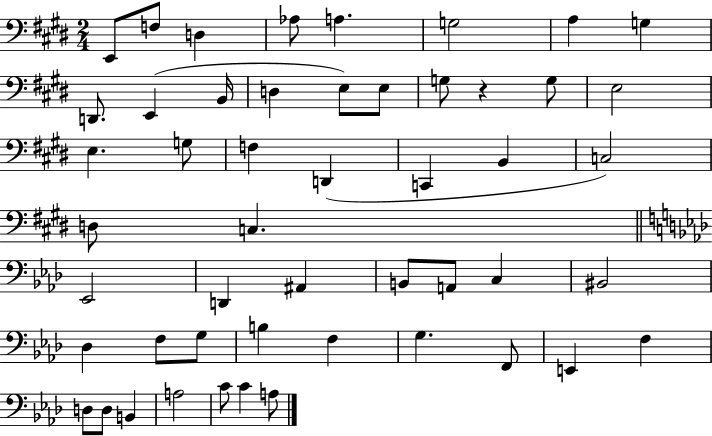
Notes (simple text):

E2/e F3/e D3/q Ab3/e A3/q. G3/h A3/q G3/q D2/e. E2/q B2/s D3/q E3/e E3/e G3/e R/q G3/e E3/h E3/q. G3/e F3/q D2/q C2/q B2/q C3/h D3/e C3/q. Eb2/h D2/q A#2/q B2/e A2/e C3/q B#2/h Db3/q F3/e G3/e B3/q F3/q G3/q. F2/e E2/q F3/q D3/e D3/e B2/q A3/h C4/e C4/q A3/e